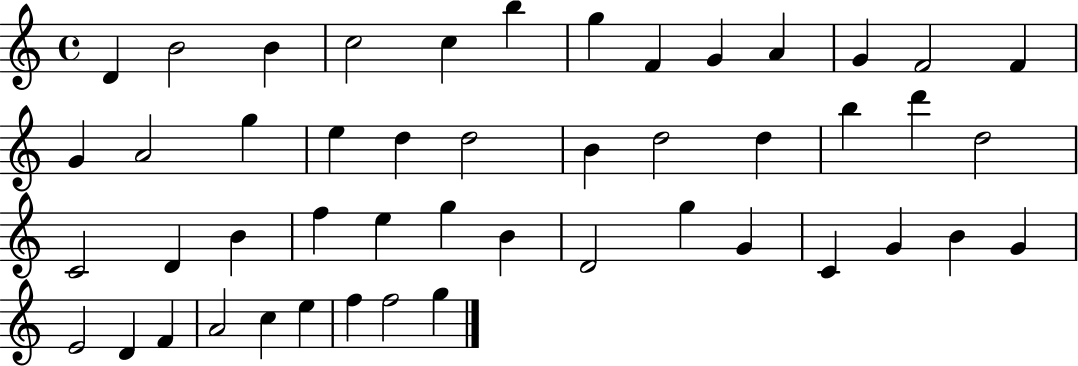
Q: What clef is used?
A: treble